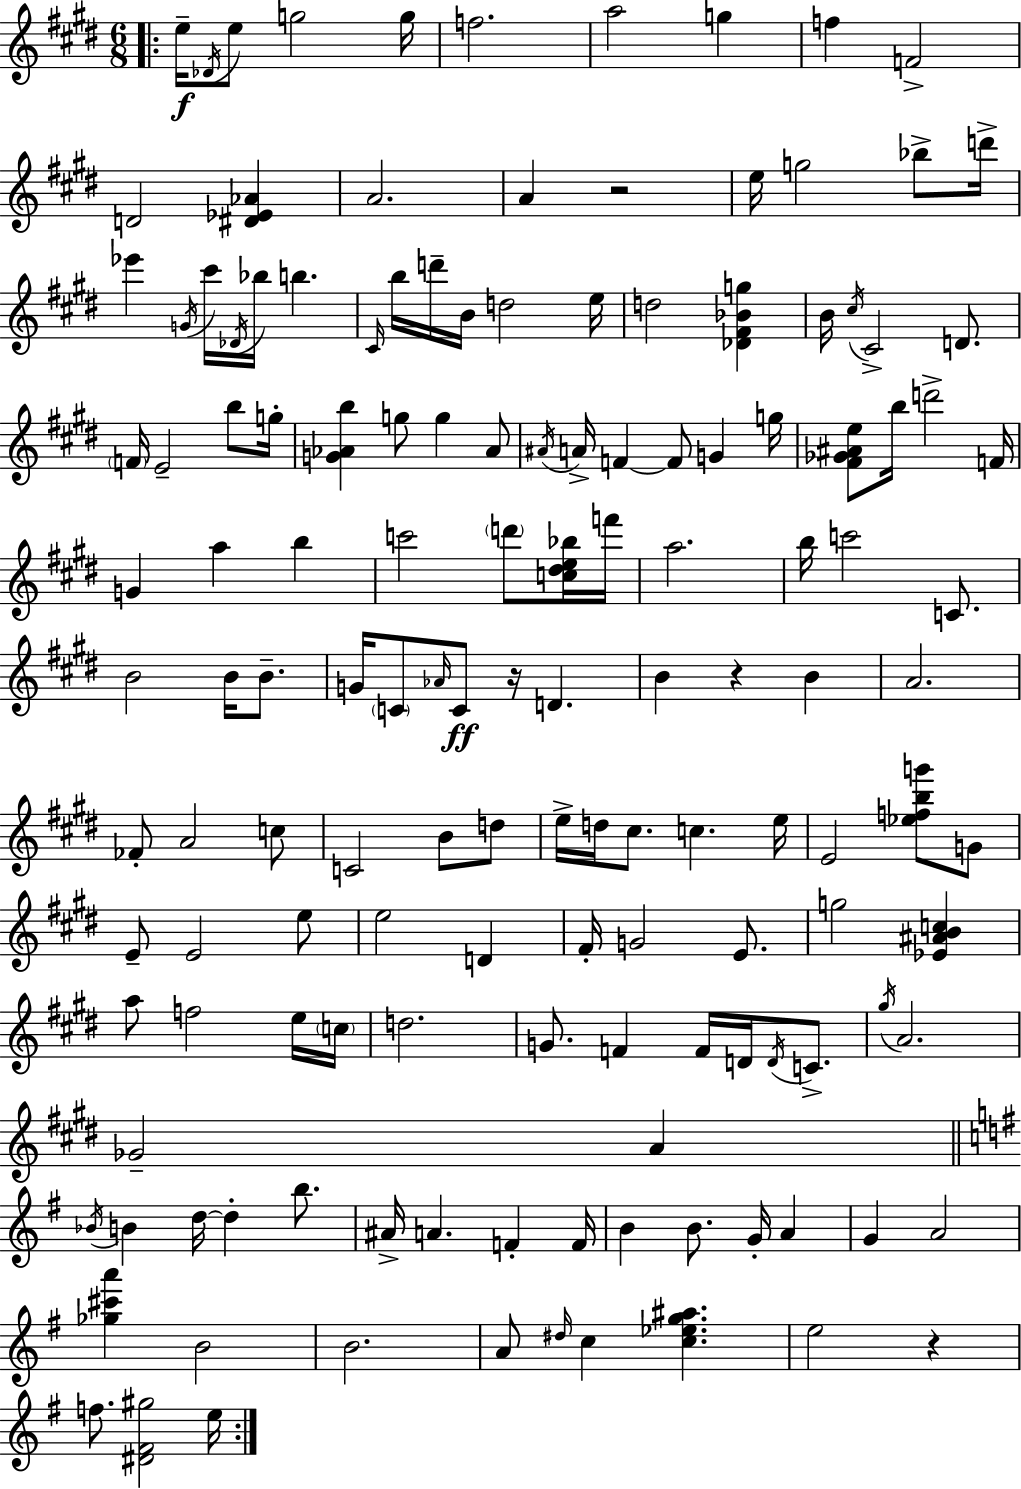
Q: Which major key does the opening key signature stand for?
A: E major